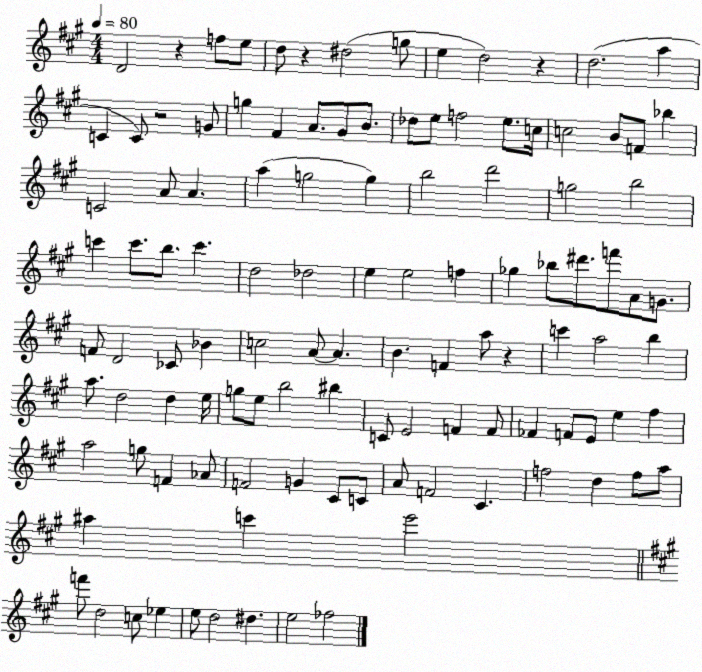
X:1
T:
M:4/4
L:1/8
Q:1/4=80
K:A
D4 z2 =f e | d z2 (^d4 =g | e2 d4) z2 | (d6 a2 |
=C2 =C) z4 =G | =g2 F2 A3/2 ^G B3/2 | _d e =f4 e3/2 =c/2 | =c4 B =F _b2 |
=C4 A A3 | (a2 =g4 =g2) | b4 d'4 | =g4 b4 |
=c'2 =c'3/2 b3/2 =c'3 | d4 _d4 | e2 e4 =f2 | _g2 _b ^d'3/2 =f' A =G3/2 |
=F D4 _C _B2 | =c4 A- A3 | B3 =F2 a z2 | =c'2 a4 b2 |
a3/2 d4 d2 e/2 | =g e b4 ^b2 | =C E4 =F2 =F | _F2 =F E e2 ^f2 |
a4 =g =F2 _A | =F4 =G2 C =C | A =F4 C3 | =f4 d2 =f a |
^a2 =c'2 e'4 ||
K:A
=f' d4 =c _e2 | e d4 ^d3 | e4 _f4 |]